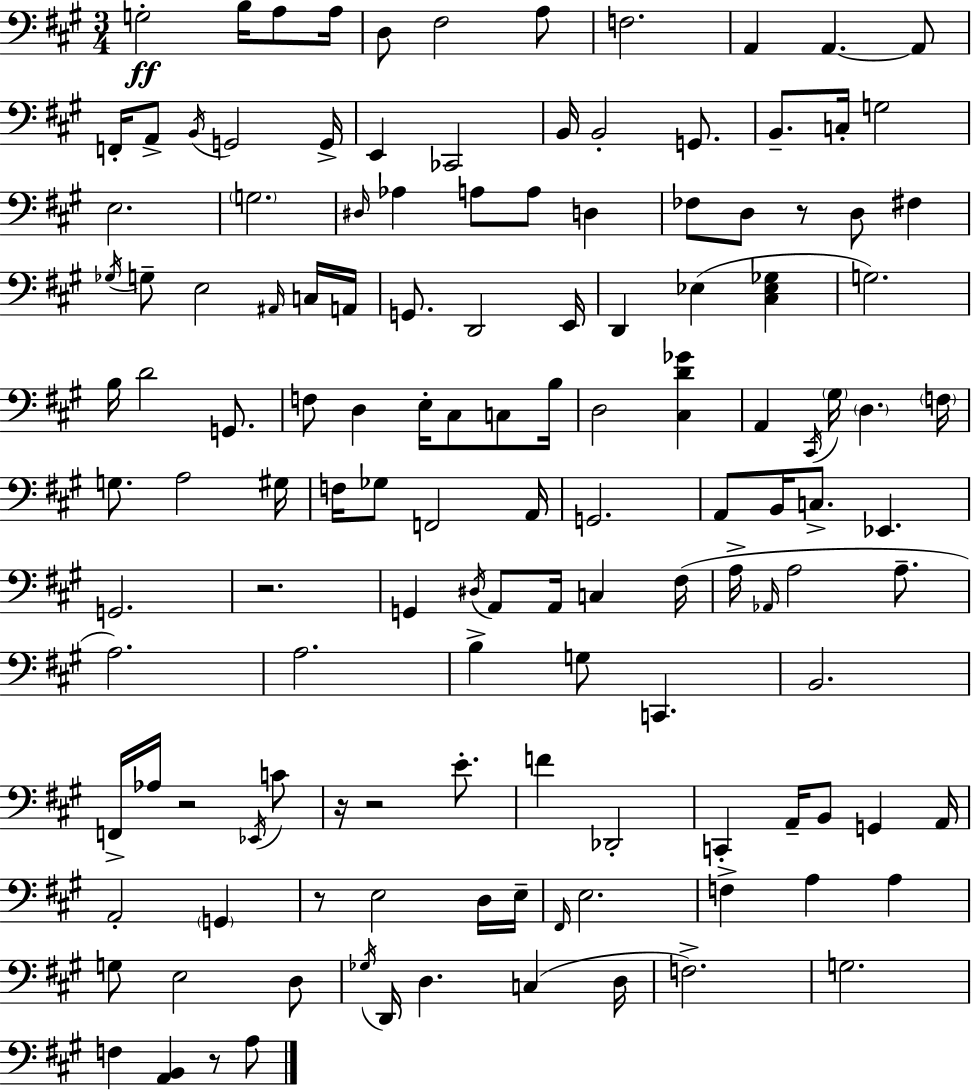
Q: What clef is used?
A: bass